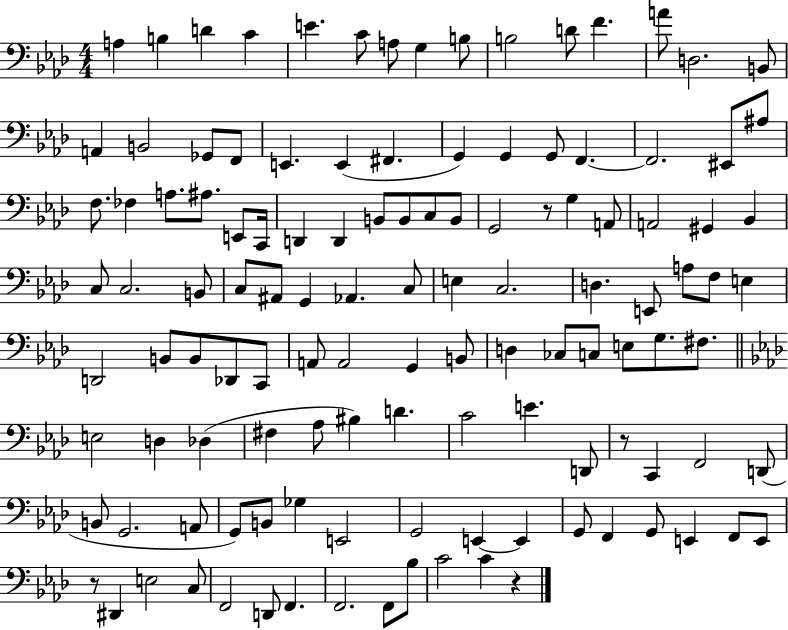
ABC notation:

X:1
T:
M:4/4
L:1/8
K:Ab clef=bass
=A,2 =B,2 =D2 C2 | =E3 C =A, G,2 =B, | =B,4 =D F3 | =A =D,6 =B,, |
=A,,2 =B,,4 _G,, F,, | =E,,3 (=E,,2 ^F,,3 | G,,2) G,,2 G,, F,,3- | F,,6 ^E,, ^A, |
F,3/2 _F,2 =A,3/2 ^A,3/2 =E,, C,,/2 | =D,,2 =D,,2 =B,, =B,, C, =B,, | G,,4 z G,2 =A,, | =A,,4 ^G,,2 B,,2 |
C, C,6 =B,, | C, ^A,, G,,2 _A,,3 C, | =E,2 C,6 | =D,3 =E,, =A, F, =E,2 |
=D,,4 =B,, =B,, _D,, C,, | =A,, =A,,4 G,,2 =B,, | =D,2 _C, =C, =E, G,3/2 ^F,3/2 ||
K:Fm clef=bass
=E,4 =D,2 (_D,2 | ^F,2 A, ^B,2) =D3 | C4 =E3 =D,, | z C,,2 F,,4 (=D,, |
=B,, G,,6 =A,, | G,,) =B,, _G,2 =E,,4 | G,,4 =E,,2- =E,,2 | G,, F,,2 G,, =E,,2 F,, =E,, |
z ^D,,2 =E,4 C, | F,,4 =D,, F,,3 | F,,6 F,, B, | C4 C2 z2 |]